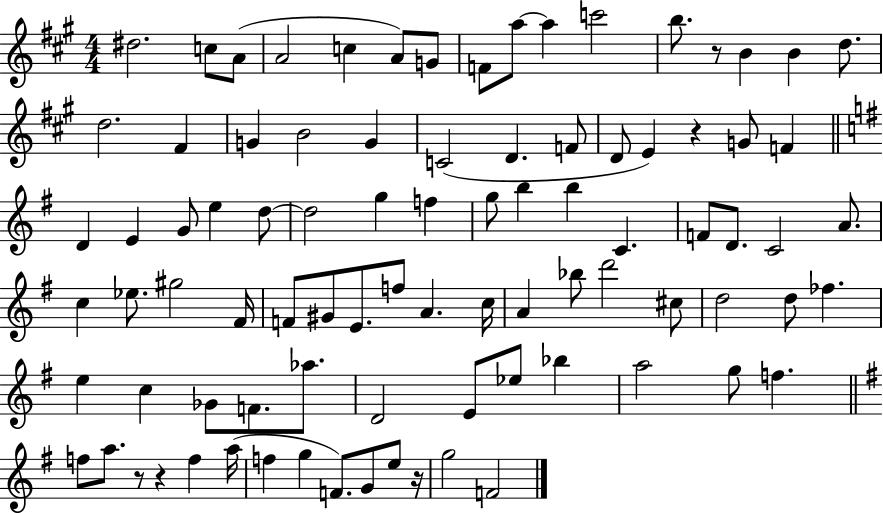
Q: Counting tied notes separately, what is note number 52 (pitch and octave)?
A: A4